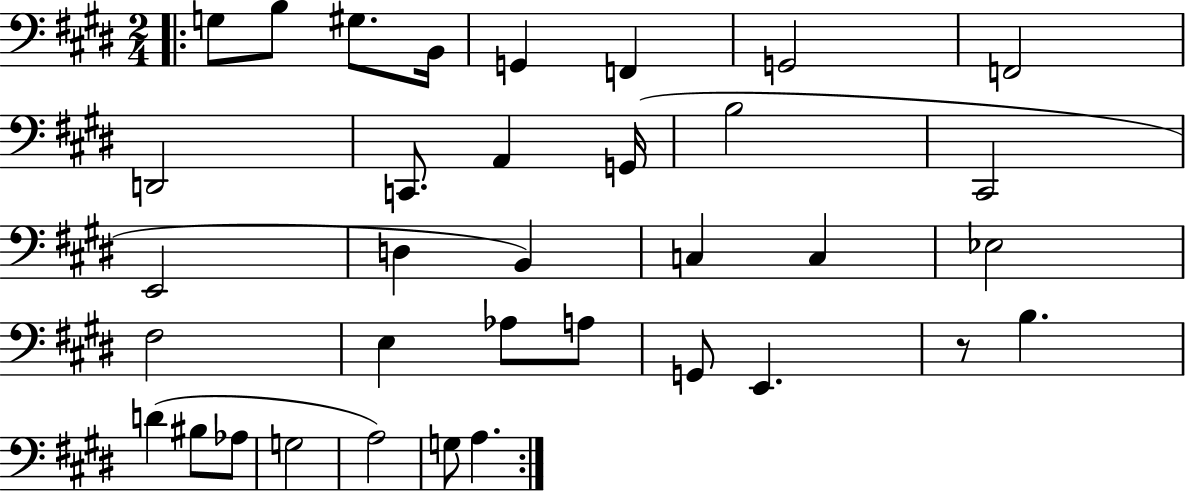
{
  \clef bass
  \numericTimeSignature
  \time 2/4
  \key e \major
  \repeat volta 2 { \bar ".|:" g8 b8 gis8. b,16 | g,4 f,4 | g,2 | f,2 | \break d,2 | c,8. a,4 g,16( | b2 | cis,2 | \break e,2 | d4 b,4) | c4 c4 | ees2 | \break fis2 | e4 aes8 a8 | g,8 e,4. | r8 b4. | \break d'4( bis8 aes8 | g2 | a2) | g8 a4. | \break }
}